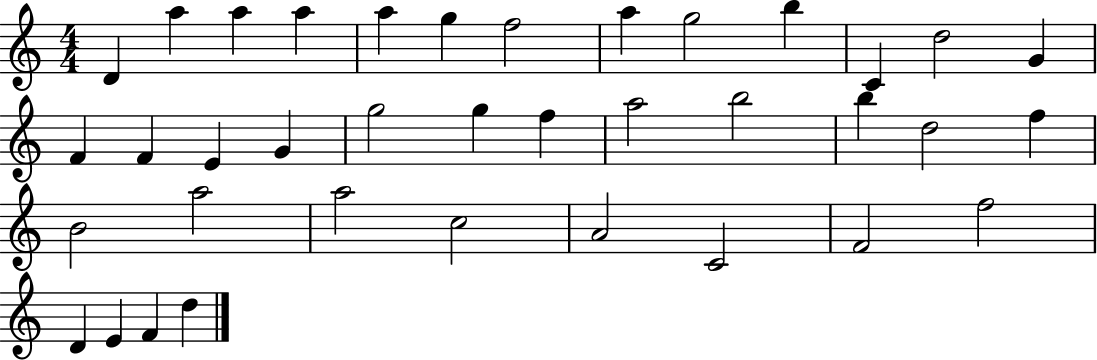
D4/q A5/q A5/q A5/q A5/q G5/q F5/h A5/q G5/h B5/q C4/q D5/h G4/q F4/q F4/q E4/q G4/q G5/h G5/q F5/q A5/h B5/h B5/q D5/h F5/q B4/h A5/h A5/h C5/h A4/h C4/h F4/h F5/h D4/q E4/q F4/q D5/q